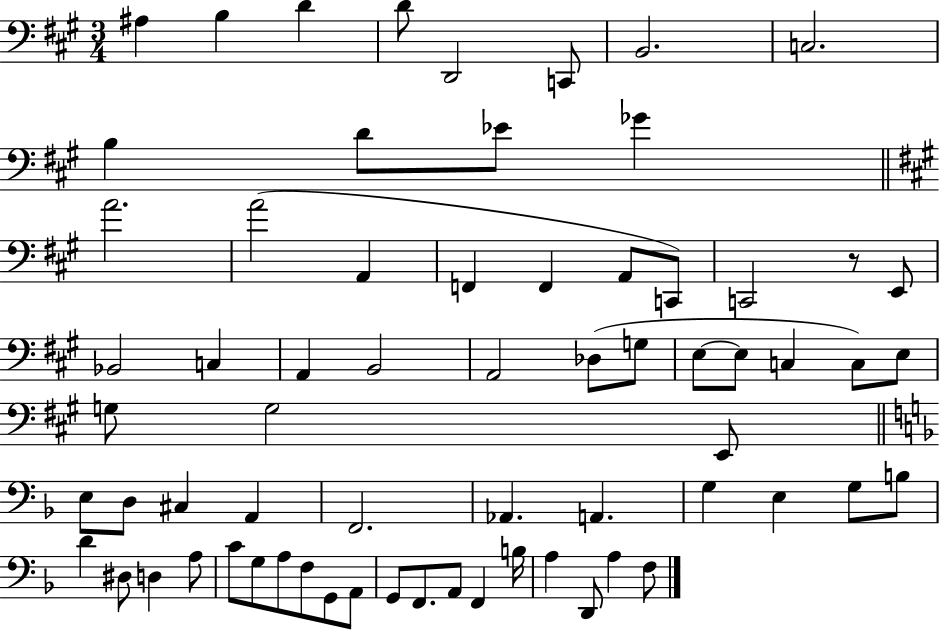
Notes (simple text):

A#3/q B3/q D4/q D4/e D2/h C2/e B2/h. C3/h. B3/q D4/e Eb4/e Gb4/q A4/h. A4/h A2/q F2/q F2/q A2/e C2/e C2/h R/e E2/e Bb2/h C3/q A2/q B2/h A2/h Db3/e G3/e E3/e E3/e C3/q C3/e E3/e G3/e G3/h E2/e E3/e D3/e C#3/q A2/q F2/h. Ab2/q. A2/q. G3/q E3/q G3/e B3/e D4/q D#3/e D3/q A3/e C4/e G3/e A3/e F3/e G2/e A2/e G2/e F2/e. A2/e F2/q B3/s A3/q D2/e A3/q F3/e